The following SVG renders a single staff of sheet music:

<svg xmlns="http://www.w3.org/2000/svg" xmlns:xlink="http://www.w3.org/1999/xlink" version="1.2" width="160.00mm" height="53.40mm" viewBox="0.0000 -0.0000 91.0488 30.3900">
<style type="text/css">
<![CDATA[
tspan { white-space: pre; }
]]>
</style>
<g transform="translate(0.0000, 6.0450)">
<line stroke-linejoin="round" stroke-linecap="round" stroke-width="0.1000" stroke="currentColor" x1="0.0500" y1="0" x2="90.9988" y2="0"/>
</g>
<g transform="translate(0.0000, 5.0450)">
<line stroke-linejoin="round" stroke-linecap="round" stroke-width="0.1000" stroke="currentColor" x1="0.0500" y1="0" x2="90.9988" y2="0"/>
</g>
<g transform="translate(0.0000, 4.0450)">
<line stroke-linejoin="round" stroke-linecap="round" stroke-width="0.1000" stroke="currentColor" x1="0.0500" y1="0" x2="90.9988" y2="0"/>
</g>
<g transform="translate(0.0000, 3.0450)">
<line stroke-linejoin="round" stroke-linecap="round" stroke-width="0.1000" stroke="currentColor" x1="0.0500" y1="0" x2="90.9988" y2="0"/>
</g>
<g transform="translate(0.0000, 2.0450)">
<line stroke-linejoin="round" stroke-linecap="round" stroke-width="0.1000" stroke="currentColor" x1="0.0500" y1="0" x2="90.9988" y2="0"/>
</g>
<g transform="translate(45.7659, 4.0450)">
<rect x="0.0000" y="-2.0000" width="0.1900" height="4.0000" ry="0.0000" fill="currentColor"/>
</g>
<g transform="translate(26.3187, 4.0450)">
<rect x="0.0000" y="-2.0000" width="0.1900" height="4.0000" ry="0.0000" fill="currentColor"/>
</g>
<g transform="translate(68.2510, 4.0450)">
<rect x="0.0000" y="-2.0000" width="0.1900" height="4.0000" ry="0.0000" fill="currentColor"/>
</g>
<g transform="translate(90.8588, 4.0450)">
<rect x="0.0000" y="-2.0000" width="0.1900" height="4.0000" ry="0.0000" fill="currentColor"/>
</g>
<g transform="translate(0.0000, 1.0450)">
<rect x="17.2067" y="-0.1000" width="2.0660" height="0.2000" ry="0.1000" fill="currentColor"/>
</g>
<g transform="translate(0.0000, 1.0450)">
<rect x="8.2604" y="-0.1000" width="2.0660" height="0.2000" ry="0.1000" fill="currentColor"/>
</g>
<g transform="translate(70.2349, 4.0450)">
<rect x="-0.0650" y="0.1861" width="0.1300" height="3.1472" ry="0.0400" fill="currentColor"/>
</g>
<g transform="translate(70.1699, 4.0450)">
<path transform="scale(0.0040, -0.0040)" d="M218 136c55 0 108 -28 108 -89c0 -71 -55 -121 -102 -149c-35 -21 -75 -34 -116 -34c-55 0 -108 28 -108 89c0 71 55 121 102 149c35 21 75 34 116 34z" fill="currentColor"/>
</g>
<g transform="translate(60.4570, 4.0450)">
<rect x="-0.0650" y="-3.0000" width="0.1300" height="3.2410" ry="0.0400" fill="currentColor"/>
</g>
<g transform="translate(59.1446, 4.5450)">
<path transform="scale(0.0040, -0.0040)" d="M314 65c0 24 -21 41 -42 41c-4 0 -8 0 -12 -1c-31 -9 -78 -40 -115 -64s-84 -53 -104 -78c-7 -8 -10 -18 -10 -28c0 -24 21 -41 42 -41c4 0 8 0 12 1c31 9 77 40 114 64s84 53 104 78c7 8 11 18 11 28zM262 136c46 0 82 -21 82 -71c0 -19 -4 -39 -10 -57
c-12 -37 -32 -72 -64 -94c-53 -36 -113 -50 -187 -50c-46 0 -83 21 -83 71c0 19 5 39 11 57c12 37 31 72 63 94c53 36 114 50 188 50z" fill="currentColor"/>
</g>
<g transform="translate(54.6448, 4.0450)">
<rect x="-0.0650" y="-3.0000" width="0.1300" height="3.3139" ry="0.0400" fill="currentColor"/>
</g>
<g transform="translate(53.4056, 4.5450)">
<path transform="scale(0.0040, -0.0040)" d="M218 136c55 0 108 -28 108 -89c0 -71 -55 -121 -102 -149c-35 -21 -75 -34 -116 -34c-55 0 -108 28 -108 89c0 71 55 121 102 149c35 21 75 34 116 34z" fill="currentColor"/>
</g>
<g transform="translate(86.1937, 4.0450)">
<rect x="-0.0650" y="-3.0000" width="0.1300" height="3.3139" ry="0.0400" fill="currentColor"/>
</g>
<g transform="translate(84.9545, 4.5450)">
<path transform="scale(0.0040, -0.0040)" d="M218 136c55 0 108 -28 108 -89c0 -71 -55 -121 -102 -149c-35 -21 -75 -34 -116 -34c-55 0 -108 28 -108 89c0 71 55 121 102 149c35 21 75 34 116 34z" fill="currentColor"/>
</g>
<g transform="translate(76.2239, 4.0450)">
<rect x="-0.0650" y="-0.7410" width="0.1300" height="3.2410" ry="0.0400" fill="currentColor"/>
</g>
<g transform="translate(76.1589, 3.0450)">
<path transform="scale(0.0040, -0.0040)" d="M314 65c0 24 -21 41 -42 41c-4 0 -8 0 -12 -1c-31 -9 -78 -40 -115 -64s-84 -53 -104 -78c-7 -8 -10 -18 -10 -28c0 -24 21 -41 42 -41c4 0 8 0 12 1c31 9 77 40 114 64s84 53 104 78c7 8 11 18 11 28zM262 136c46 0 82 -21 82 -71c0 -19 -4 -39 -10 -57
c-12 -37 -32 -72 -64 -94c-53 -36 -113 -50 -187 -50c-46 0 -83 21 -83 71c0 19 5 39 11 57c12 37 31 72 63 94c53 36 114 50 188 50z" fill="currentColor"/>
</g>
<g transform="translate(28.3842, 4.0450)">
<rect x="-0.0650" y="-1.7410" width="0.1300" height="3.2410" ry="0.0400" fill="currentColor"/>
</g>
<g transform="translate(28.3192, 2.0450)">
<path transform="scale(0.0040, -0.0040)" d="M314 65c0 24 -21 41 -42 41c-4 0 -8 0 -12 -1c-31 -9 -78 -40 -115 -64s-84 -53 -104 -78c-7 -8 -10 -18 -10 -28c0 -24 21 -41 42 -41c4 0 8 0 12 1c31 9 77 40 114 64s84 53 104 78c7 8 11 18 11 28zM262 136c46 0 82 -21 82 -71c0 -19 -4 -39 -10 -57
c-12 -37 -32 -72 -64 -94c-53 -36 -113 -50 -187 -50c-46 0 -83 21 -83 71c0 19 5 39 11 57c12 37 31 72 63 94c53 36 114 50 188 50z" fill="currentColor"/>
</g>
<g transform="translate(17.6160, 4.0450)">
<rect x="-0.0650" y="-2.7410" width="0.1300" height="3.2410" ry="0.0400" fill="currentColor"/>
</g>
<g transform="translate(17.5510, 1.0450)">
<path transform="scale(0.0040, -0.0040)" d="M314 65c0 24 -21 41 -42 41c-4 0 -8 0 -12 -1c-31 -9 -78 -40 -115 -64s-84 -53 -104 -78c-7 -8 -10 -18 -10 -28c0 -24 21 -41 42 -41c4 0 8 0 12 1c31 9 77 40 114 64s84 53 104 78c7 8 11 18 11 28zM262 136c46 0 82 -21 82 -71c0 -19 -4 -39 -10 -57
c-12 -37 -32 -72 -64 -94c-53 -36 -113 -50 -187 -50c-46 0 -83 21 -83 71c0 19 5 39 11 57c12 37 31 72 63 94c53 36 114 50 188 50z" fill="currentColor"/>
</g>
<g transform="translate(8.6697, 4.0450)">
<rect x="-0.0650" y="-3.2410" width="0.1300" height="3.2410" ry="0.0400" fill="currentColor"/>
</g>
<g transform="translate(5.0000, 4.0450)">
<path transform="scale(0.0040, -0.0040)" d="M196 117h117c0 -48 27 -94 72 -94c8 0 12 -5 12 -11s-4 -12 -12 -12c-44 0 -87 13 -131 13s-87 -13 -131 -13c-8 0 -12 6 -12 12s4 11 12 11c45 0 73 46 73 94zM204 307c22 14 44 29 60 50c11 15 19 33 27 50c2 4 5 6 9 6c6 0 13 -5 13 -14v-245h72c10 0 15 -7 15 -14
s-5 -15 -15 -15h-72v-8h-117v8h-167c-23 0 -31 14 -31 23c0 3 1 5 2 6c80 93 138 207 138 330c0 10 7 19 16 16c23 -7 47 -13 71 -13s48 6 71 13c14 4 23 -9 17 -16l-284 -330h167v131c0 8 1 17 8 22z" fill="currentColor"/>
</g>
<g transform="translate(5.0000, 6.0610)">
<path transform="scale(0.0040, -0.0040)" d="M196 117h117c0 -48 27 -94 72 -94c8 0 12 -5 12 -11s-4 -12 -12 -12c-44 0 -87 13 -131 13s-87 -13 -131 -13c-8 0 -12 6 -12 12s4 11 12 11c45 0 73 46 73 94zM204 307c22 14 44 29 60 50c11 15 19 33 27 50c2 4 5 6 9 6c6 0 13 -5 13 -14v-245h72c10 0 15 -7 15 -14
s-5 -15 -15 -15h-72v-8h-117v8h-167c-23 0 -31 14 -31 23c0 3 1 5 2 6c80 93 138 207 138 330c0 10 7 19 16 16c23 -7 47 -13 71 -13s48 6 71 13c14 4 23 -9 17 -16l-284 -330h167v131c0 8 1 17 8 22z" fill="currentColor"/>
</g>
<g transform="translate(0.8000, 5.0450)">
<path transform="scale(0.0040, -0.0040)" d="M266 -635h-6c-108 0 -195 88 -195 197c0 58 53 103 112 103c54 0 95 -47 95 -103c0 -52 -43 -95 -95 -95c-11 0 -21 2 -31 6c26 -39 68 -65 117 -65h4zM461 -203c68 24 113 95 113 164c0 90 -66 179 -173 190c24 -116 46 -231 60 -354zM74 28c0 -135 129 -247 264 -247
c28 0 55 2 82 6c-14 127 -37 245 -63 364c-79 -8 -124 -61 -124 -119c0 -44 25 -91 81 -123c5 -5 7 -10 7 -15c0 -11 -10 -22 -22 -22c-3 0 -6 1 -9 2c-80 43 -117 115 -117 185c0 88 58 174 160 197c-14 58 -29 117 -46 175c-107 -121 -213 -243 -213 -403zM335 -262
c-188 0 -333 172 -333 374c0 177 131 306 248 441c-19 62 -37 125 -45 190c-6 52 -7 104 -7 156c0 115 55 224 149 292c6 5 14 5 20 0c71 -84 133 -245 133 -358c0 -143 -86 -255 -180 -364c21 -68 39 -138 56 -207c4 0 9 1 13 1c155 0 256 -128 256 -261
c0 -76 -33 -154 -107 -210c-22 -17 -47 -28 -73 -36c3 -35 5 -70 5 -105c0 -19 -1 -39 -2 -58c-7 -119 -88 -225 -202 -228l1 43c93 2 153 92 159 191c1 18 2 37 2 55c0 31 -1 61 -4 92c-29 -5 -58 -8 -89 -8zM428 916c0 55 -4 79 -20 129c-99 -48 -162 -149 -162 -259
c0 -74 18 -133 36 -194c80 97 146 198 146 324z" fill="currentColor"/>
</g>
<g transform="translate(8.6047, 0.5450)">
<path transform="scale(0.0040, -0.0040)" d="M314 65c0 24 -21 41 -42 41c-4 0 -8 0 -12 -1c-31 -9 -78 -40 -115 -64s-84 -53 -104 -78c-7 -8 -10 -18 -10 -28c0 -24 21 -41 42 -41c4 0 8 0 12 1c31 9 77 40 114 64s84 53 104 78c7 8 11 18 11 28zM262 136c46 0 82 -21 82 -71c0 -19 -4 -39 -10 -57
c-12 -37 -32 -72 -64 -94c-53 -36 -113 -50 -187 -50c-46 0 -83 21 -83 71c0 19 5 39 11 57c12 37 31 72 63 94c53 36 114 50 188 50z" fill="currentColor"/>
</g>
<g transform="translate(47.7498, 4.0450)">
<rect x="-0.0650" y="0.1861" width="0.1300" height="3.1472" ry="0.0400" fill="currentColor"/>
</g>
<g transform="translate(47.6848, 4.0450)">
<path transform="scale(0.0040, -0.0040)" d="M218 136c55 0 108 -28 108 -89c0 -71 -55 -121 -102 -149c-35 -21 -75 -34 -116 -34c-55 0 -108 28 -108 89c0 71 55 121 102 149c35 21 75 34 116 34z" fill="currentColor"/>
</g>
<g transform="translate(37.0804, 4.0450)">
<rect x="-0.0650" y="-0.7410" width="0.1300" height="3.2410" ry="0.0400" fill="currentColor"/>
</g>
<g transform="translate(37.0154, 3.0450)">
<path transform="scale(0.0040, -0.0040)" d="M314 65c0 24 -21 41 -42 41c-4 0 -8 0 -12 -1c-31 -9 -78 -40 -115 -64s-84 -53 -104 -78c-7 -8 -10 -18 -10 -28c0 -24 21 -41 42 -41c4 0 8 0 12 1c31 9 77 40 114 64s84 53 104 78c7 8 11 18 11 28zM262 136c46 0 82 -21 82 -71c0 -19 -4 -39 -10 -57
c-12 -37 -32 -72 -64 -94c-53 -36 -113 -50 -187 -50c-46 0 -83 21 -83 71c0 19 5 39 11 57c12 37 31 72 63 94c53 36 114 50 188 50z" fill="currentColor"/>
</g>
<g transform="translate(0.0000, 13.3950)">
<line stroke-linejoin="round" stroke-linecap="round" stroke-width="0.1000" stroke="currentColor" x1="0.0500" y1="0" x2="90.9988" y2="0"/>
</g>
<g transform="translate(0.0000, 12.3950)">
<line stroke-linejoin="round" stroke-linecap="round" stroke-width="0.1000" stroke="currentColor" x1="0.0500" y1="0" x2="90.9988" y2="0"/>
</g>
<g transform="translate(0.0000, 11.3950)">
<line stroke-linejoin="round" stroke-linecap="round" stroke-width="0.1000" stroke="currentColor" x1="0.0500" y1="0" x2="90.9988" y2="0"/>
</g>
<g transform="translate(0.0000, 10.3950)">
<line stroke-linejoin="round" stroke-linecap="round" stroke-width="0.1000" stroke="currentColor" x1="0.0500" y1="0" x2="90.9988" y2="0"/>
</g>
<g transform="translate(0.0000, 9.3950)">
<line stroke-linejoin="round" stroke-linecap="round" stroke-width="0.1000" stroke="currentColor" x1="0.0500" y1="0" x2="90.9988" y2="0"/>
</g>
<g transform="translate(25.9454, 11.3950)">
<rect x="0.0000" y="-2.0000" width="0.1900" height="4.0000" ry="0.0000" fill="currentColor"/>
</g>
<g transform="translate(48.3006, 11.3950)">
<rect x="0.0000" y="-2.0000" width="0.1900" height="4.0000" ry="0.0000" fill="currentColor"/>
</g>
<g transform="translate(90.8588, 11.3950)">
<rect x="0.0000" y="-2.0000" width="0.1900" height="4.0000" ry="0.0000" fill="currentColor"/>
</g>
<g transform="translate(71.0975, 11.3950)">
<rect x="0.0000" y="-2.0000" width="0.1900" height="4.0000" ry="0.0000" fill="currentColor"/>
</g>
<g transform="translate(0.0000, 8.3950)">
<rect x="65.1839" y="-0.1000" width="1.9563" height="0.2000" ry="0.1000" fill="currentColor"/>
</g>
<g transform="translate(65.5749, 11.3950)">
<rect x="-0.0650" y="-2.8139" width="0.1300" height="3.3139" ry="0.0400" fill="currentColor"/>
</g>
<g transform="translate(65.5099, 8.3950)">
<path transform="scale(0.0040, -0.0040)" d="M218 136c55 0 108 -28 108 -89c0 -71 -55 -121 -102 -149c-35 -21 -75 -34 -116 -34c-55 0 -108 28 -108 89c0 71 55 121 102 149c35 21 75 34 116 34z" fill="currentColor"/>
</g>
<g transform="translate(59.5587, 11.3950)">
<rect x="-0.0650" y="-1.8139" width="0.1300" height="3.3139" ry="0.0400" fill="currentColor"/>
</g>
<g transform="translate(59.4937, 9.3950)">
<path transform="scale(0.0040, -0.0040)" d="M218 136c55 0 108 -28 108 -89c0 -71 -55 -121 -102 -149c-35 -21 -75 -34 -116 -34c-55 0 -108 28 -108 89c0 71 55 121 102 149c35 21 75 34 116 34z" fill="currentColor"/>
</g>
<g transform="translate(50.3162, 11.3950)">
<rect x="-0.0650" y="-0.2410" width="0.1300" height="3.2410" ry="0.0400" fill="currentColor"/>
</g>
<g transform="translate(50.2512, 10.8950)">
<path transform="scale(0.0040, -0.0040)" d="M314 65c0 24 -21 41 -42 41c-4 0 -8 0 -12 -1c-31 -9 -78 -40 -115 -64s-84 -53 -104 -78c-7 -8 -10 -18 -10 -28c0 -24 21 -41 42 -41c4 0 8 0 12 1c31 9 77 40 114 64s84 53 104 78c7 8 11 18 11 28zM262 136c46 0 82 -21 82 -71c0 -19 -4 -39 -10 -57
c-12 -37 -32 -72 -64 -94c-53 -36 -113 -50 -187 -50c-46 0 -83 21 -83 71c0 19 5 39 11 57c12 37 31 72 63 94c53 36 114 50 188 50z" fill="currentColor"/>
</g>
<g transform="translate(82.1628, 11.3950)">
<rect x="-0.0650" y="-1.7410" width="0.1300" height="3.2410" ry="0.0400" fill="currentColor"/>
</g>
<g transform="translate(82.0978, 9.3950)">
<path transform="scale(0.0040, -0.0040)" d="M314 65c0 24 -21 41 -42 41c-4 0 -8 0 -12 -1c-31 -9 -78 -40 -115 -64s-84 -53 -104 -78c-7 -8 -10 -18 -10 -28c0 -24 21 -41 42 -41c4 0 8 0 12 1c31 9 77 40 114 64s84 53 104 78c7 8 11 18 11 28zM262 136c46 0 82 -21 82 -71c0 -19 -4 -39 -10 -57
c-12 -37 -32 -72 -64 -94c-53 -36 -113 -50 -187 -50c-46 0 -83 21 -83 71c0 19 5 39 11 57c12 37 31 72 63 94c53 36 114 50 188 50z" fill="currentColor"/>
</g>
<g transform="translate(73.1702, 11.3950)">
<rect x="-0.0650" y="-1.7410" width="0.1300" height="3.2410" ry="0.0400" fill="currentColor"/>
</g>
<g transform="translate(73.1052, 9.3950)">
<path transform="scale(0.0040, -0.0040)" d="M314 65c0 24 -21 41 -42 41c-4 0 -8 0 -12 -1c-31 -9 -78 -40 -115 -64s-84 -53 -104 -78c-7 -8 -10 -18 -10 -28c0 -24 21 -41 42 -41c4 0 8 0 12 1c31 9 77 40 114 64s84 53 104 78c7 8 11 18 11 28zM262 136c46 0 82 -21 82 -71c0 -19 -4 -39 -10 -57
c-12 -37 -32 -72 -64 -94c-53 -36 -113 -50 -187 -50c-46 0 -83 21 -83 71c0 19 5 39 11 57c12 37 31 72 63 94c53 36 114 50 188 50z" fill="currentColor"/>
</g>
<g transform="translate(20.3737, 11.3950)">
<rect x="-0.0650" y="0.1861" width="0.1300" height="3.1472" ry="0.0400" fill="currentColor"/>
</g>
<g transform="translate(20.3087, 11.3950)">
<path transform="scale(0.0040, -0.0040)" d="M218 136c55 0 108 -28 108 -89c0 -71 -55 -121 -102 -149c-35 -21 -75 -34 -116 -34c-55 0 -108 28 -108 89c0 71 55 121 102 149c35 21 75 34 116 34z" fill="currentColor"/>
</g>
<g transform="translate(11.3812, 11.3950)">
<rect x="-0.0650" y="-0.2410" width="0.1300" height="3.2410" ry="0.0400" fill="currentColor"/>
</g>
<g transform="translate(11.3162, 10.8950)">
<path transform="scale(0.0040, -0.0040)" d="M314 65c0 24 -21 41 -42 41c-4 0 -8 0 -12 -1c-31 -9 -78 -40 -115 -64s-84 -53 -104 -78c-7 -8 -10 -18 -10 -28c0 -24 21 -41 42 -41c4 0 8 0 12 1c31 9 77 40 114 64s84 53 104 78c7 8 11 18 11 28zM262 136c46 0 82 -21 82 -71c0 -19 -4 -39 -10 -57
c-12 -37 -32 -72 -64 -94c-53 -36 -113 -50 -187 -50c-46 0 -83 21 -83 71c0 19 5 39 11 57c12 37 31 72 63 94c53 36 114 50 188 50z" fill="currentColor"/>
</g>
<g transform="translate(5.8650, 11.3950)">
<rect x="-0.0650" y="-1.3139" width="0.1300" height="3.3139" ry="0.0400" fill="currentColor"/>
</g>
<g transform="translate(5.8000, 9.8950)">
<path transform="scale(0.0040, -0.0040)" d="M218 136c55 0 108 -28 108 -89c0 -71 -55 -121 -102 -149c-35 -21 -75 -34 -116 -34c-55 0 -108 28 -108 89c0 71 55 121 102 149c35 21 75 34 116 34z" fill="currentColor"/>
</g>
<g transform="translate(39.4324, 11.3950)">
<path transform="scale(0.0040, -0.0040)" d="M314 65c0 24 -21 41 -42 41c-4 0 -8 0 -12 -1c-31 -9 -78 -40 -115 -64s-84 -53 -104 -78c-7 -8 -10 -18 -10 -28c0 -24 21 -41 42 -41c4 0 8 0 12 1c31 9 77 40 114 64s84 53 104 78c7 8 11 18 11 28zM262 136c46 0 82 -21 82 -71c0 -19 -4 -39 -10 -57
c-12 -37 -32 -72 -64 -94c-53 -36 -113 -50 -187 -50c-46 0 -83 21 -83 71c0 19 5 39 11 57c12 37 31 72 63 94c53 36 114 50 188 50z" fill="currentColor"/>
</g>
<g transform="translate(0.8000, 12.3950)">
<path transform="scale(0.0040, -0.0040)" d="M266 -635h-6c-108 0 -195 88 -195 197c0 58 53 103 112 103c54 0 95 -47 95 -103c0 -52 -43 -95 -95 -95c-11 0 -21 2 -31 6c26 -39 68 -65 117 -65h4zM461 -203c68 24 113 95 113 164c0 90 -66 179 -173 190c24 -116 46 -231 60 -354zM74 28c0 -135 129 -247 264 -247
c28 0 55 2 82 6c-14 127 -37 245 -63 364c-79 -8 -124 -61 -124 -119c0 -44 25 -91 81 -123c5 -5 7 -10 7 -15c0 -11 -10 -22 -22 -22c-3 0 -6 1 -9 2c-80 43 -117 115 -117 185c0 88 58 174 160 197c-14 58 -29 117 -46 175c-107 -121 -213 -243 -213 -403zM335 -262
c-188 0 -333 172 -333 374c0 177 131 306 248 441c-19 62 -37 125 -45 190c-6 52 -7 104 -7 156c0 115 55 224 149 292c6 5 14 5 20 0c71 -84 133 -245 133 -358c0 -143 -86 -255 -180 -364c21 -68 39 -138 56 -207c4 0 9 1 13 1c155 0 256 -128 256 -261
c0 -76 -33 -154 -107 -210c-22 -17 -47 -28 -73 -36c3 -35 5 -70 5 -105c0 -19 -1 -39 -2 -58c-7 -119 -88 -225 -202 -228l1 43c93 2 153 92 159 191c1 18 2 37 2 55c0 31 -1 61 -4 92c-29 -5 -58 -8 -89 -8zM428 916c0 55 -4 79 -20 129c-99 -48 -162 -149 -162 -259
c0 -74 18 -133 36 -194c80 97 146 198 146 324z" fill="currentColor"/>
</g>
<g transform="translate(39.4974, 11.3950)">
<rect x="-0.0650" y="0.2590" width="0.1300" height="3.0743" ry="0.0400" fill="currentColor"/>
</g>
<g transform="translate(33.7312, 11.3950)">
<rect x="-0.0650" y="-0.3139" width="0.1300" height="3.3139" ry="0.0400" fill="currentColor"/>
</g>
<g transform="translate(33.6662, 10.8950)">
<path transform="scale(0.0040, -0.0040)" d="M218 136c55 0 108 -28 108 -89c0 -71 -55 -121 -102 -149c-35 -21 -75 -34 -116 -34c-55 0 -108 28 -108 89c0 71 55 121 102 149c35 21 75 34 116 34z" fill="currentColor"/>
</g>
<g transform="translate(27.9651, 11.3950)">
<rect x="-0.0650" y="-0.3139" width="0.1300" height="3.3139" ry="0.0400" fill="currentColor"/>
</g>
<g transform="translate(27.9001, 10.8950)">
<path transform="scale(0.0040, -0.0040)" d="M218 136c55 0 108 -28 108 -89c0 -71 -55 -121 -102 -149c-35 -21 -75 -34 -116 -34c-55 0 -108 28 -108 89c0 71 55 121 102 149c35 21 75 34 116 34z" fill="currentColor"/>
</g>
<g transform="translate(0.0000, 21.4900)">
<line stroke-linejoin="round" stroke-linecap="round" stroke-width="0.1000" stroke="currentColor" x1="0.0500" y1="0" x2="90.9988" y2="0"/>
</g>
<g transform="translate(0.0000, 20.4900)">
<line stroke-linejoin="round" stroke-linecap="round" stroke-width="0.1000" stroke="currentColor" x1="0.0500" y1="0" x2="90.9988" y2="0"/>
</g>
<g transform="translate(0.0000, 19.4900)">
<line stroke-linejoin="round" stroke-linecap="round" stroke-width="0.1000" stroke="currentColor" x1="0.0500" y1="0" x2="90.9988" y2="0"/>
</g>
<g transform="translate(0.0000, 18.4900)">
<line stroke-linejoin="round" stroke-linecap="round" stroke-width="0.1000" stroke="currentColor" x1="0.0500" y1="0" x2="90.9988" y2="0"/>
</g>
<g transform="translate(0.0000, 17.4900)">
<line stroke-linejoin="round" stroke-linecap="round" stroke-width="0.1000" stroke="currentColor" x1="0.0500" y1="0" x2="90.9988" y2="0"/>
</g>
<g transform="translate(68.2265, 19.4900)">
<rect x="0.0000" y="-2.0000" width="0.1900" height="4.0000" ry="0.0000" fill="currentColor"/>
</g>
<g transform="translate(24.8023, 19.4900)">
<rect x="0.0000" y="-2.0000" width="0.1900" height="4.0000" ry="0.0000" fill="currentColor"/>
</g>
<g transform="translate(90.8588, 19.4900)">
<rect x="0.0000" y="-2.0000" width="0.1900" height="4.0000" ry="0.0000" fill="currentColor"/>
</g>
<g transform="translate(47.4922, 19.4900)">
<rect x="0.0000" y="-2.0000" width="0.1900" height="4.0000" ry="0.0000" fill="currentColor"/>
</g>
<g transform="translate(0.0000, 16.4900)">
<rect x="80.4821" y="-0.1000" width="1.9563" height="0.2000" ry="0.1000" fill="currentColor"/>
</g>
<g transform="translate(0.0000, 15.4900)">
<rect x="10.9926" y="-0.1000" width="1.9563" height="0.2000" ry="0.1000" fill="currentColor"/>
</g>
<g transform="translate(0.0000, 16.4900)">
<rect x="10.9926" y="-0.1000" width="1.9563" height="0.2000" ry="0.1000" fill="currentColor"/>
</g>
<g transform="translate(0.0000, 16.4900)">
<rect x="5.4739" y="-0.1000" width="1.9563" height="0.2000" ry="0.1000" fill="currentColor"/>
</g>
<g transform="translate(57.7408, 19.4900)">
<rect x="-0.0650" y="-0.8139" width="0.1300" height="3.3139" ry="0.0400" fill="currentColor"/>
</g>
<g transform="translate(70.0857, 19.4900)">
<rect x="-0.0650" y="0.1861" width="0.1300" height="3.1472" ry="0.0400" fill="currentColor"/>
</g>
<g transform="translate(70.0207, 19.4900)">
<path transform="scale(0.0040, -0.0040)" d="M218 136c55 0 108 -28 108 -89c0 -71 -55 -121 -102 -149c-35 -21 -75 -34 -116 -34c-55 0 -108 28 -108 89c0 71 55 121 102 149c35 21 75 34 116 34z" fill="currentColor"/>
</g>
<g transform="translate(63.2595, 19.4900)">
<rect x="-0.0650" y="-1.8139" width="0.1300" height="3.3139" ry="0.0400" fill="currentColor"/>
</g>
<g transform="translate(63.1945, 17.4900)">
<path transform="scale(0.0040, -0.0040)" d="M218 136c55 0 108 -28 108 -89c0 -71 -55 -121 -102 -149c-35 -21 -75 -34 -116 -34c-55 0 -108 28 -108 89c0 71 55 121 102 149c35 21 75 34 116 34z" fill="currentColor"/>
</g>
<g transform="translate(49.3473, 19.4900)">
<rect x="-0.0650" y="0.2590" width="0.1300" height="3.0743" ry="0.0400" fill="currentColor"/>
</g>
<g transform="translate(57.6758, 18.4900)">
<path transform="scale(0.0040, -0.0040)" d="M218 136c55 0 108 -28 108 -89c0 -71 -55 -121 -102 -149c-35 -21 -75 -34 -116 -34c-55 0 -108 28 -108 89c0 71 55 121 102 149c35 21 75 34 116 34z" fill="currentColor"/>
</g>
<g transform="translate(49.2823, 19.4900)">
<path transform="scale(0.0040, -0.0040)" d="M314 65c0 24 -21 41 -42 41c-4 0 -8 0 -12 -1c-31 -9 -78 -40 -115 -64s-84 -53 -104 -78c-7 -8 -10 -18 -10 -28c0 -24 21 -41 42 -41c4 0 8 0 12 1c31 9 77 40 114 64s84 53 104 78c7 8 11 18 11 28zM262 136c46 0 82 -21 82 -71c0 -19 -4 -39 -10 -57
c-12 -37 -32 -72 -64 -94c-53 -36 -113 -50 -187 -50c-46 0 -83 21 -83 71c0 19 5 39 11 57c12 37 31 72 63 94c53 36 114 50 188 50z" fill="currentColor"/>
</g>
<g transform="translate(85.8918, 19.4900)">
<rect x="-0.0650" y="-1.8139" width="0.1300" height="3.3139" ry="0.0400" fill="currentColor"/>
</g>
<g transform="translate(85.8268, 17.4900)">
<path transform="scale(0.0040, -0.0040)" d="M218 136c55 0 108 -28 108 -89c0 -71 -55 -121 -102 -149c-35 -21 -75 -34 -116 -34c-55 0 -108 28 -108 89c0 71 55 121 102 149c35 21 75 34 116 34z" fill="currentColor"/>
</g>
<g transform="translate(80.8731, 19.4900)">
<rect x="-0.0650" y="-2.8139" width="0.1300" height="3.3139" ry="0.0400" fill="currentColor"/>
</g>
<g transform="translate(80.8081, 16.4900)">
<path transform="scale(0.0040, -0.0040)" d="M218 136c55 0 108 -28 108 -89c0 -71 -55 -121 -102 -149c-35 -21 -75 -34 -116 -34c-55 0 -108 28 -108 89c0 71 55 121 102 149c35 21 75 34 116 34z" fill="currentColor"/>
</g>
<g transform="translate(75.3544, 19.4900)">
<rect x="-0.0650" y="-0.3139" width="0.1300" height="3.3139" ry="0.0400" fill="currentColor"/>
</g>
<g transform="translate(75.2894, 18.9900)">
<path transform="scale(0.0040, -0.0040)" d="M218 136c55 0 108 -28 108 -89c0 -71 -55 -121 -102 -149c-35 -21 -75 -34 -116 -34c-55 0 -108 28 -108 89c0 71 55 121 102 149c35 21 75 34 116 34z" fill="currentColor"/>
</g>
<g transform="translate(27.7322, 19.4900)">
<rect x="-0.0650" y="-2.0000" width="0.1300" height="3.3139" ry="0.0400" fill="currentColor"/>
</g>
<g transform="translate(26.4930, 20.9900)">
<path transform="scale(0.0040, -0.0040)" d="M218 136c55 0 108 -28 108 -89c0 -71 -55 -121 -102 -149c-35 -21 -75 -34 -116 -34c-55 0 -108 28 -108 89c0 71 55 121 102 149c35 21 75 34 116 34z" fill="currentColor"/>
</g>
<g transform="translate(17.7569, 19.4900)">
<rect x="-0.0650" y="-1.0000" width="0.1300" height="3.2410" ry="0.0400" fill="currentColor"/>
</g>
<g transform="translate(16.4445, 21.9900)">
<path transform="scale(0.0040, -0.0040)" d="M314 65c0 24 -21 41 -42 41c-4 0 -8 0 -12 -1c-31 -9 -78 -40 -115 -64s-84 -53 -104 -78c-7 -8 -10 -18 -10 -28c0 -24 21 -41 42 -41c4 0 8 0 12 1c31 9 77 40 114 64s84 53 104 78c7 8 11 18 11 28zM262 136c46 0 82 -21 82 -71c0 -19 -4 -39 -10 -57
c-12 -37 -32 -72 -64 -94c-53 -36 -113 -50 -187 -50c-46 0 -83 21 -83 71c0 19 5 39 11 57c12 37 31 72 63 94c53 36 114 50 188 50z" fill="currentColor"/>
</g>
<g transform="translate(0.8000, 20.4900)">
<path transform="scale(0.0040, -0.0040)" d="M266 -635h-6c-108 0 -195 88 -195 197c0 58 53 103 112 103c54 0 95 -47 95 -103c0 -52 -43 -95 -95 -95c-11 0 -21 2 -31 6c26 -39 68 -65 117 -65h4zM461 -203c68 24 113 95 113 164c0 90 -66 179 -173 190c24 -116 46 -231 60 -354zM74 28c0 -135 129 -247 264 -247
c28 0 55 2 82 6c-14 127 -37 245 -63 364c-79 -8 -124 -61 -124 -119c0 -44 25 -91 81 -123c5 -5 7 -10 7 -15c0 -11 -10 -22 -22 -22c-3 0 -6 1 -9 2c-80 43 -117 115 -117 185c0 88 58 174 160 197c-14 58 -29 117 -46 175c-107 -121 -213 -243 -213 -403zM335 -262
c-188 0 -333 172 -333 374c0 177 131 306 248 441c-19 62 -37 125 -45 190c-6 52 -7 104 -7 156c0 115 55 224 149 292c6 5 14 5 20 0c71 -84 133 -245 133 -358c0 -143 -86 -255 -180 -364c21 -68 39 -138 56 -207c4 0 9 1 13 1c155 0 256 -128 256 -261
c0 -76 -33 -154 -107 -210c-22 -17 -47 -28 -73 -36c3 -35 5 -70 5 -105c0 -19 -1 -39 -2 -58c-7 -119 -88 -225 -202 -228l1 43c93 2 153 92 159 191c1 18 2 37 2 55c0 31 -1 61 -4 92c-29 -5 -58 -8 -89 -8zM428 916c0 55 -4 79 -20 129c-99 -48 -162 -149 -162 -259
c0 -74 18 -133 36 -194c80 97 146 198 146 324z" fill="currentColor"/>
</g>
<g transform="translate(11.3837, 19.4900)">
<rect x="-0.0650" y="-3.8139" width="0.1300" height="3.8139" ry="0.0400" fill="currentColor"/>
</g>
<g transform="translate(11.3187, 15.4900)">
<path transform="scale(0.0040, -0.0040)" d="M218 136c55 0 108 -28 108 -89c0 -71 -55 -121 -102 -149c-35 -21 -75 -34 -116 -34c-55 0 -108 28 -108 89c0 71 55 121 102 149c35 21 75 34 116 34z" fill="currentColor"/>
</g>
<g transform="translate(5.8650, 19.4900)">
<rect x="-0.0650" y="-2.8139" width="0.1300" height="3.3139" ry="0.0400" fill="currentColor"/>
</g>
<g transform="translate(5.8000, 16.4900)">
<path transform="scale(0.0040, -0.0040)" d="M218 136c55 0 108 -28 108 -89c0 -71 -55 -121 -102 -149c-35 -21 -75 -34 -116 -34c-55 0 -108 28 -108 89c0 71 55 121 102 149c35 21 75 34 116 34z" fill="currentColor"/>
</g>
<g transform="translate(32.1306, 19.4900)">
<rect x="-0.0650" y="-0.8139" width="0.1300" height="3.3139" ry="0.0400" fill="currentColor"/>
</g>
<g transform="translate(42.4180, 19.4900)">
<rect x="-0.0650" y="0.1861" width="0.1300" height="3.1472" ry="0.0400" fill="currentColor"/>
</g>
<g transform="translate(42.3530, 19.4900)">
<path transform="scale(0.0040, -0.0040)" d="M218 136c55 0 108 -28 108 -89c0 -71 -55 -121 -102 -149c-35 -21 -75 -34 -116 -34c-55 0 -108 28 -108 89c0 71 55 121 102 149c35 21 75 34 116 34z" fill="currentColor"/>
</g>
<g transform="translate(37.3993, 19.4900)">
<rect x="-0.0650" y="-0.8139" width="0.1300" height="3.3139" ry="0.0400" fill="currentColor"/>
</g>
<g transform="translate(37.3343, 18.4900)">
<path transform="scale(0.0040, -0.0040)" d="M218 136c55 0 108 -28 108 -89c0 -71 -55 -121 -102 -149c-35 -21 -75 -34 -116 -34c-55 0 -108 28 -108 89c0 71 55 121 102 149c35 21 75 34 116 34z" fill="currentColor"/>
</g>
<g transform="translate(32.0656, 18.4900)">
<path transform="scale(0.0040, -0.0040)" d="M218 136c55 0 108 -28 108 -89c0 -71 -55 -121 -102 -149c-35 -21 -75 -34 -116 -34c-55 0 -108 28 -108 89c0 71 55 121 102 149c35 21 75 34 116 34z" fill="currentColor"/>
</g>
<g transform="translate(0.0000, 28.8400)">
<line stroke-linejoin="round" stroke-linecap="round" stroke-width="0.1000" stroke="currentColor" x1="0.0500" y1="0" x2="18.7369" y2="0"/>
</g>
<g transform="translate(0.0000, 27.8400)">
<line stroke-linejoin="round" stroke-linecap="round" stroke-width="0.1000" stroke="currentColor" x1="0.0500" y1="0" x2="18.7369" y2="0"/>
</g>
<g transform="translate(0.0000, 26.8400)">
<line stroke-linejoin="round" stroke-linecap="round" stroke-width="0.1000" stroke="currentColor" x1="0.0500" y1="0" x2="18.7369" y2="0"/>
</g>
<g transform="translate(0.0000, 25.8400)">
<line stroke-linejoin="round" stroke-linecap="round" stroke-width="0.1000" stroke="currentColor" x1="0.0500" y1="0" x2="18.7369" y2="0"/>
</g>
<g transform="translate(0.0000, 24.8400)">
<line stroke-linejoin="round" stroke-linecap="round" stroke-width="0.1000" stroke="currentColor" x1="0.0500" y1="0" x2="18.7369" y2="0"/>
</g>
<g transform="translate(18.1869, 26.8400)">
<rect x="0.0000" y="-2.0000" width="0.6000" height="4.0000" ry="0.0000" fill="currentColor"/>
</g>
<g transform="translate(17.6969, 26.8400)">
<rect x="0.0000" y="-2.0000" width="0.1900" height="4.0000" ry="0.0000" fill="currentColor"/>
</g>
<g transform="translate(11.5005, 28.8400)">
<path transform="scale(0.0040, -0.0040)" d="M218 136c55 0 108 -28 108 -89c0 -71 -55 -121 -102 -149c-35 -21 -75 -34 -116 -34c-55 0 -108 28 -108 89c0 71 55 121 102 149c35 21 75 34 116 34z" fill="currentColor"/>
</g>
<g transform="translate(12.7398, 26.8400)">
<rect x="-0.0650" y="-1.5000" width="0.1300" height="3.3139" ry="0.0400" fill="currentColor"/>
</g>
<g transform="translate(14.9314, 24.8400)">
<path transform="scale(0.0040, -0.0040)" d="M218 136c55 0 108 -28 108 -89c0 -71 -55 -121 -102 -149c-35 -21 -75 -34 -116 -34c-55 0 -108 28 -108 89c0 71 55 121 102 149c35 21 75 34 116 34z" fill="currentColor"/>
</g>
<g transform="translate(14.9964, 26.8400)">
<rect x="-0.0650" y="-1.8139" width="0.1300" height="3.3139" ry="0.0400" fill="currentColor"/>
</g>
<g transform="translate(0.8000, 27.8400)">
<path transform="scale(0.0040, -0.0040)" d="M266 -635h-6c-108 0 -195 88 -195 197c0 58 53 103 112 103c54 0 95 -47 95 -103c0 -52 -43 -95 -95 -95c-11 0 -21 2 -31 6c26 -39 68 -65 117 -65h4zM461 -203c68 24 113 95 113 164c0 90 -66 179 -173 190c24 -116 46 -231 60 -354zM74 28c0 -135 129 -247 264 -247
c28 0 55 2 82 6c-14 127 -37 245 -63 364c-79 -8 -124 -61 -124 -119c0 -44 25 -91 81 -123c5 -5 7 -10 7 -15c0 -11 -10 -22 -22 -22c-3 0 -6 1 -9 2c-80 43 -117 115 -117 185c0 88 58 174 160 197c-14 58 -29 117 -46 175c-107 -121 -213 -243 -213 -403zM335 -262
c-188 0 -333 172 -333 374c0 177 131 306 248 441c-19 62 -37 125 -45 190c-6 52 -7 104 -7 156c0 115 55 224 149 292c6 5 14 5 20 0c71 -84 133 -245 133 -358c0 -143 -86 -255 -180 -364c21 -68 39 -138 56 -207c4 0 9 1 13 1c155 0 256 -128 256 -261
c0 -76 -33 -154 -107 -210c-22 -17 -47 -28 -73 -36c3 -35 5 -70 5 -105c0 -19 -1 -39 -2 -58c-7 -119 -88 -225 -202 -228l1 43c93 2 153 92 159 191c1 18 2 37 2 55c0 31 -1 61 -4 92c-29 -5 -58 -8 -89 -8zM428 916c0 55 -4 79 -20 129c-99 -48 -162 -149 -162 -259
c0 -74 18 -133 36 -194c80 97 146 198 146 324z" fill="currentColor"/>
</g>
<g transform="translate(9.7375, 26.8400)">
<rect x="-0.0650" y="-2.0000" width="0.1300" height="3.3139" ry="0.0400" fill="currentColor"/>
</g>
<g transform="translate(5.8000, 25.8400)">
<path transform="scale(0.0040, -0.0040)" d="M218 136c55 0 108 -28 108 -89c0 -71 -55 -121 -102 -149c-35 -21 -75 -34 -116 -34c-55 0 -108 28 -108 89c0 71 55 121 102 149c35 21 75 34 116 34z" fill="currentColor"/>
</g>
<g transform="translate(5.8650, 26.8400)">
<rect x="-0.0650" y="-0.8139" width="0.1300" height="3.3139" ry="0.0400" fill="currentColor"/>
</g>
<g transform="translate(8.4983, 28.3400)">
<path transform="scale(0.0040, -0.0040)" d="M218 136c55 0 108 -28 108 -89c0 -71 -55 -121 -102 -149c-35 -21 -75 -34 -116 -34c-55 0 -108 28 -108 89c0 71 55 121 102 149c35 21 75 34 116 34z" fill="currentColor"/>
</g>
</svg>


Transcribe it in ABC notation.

X:1
T:
M:4/4
L:1/8
K:C
b4 a4 | f4 d4 | B2 A2 A4 | B2 d4 A2 |
e2 c4 B2 | c2 c2 B4 | c4 f2 a2 | f4 f4 |
a2 c'2 D4 | F2 d2 d2 B2 | B4 d2 f2 | B2 c2 a2 f2 |
d2 F2 E2 f2 |]